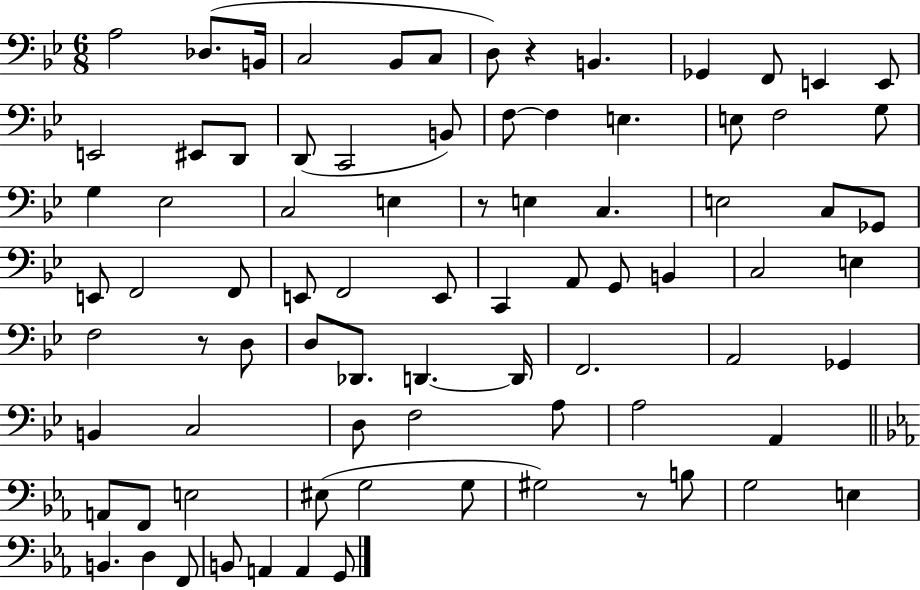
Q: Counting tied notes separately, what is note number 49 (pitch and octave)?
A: Db2